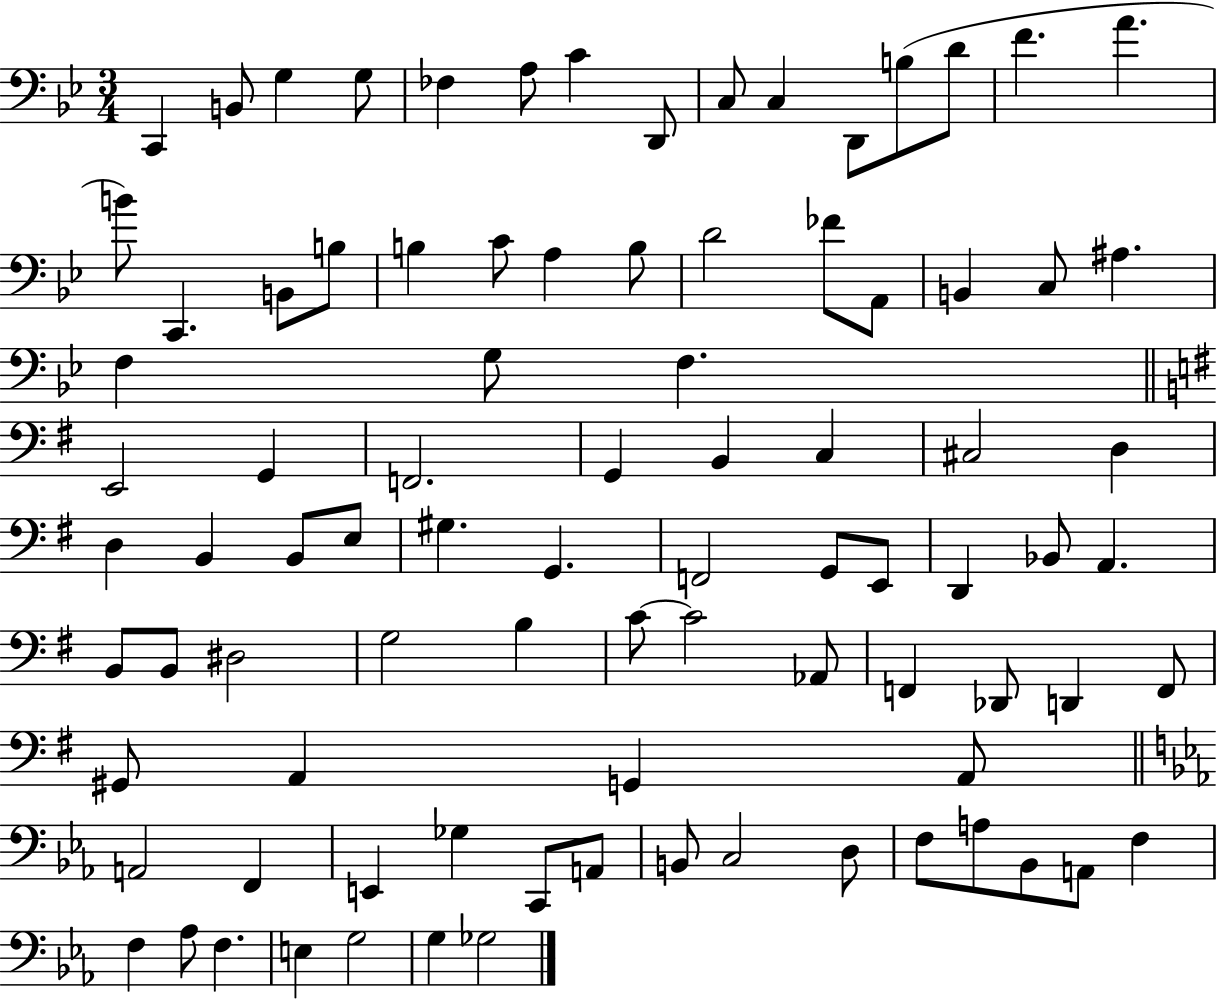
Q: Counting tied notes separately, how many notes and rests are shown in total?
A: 89